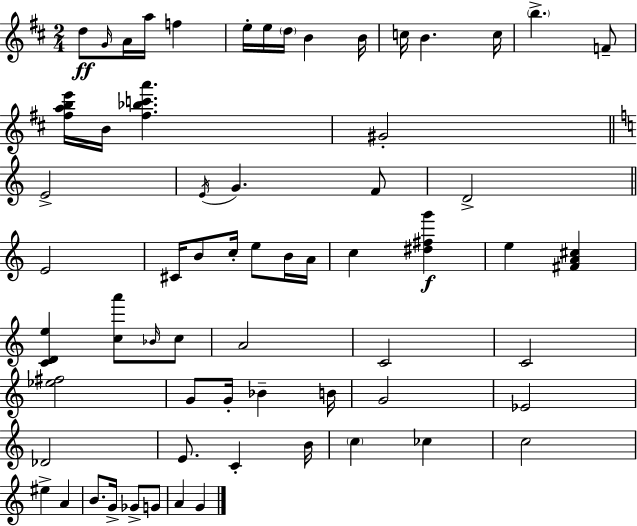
D5/e {G4/s} A4/s A5/s F5/q E5/s E5/s D5/s B4/q B4/s C5/s B4/q. C5/s B5/q. F4/e [F#5,A5,B5,E6]/s B4/s [F#5,Bb5,C6,A6]/q. G#4/h E4/h {E4/s} G4/q. F4/e D4/h E4/h C#4/s B4/e C5/s E5/e B4/s A4/s C5/q [D#5,F#5,G6]/q E5/q [F#4,A4,C#5]/q [C4,D4,E5]/q [C5,A6]/e {Bb4/s} C5/e A4/h C4/h C4/h [Eb5,F#5]/h G4/e G4/s Bb4/q B4/s G4/h Eb4/h Db4/h E4/e. C4/q B4/s C5/q Cb5/q C5/h E#5/q A4/q B4/e. G4/s Gb4/e G4/e A4/q G4/q